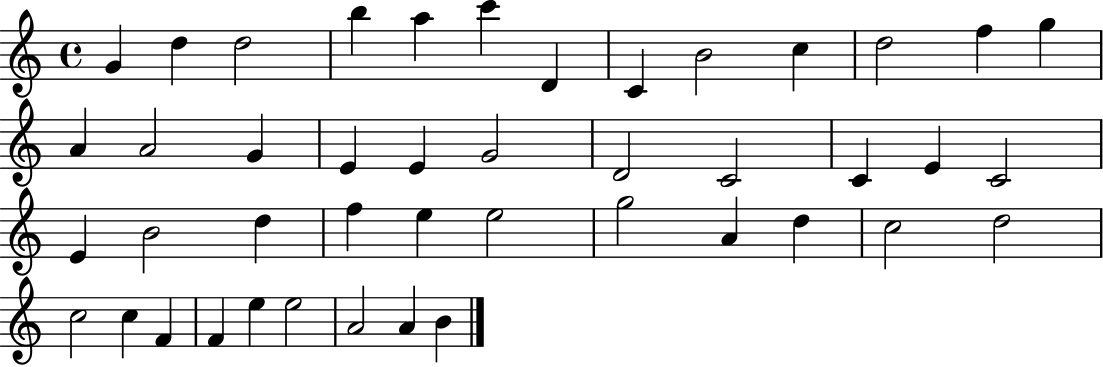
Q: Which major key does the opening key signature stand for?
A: C major